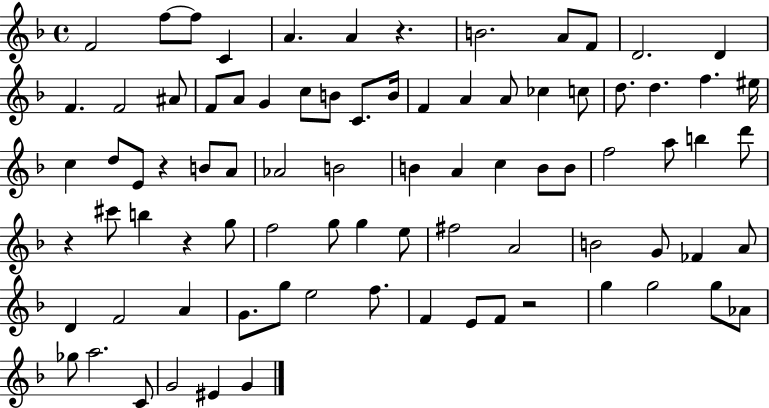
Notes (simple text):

F4/h F5/e F5/e C4/q A4/q. A4/q R/q. B4/h. A4/e F4/e D4/h. D4/q F4/q. F4/h A#4/e F4/e A4/e G4/q C5/e B4/e C4/e. B4/s F4/q A4/q A4/e Cb5/q C5/e D5/e. D5/q. F5/q. E#5/s C5/q D5/e E4/e R/q B4/e A4/e Ab4/h B4/h B4/q A4/q C5/q B4/e B4/e F5/h A5/e B5/q D6/e R/q C#6/e B5/q R/q G5/e F5/h G5/e G5/q E5/e F#5/h A4/h B4/h G4/e Fb4/q A4/e D4/q F4/h A4/q G4/e. G5/e E5/h F5/e. F4/q E4/e F4/e R/h G5/q G5/h G5/e Ab4/e Gb5/e A5/h. C4/e G4/h E#4/q G4/q